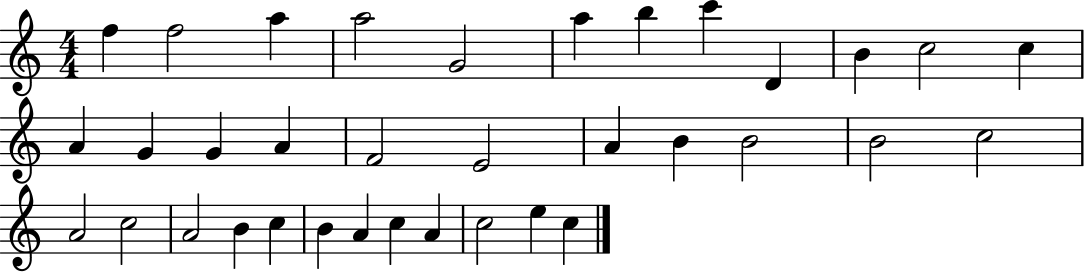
F5/q F5/h A5/q A5/h G4/h A5/q B5/q C6/q D4/q B4/q C5/h C5/q A4/q G4/q G4/q A4/q F4/h E4/h A4/q B4/q B4/h B4/h C5/h A4/h C5/h A4/h B4/q C5/q B4/q A4/q C5/q A4/q C5/h E5/q C5/q